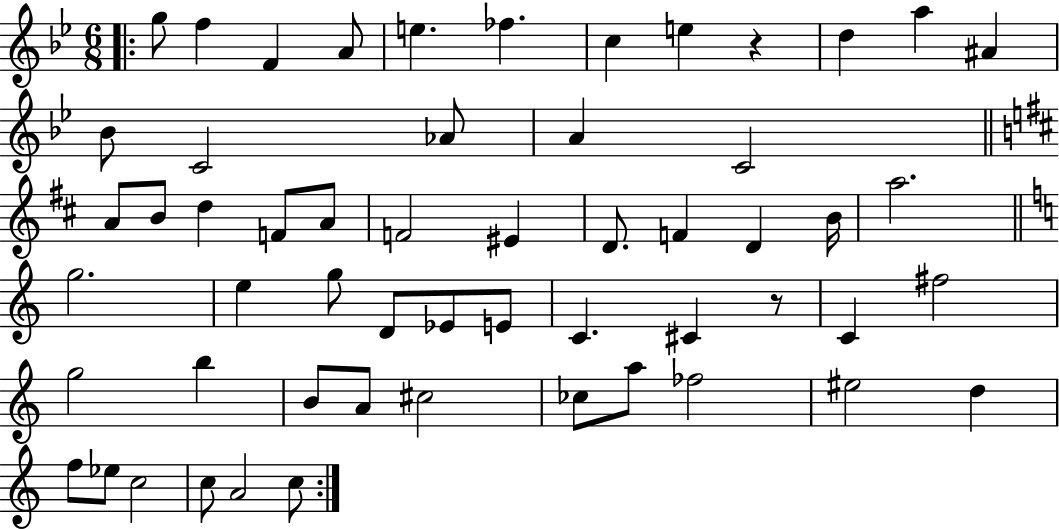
{
  \clef treble
  \numericTimeSignature
  \time 6/8
  \key bes \major
  \repeat volta 2 { \bar ".|:" g''8 f''4 f'4 a'8 | e''4. fes''4. | c''4 e''4 r4 | d''4 a''4 ais'4 | \break bes'8 c'2 aes'8 | a'4 c'2 | \bar "||" \break \key b \minor a'8 b'8 d''4 f'8 a'8 | f'2 eis'4 | d'8. f'4 d'4 b'16 | a''2. | \break \bar "||" \break \key c \major g''2. | e''4 g''8 d'8 ees'8 e'8 | c'4. cis'4 r8 | c'4 fis''2 | \break g''2 b''4 | b'8 a'8 cis''2 | ces''8 a''8 fes''2 | eis''2 d''4 | \break f''8 ees''8 c''2 | c''8 a'2 c''8 | }
}